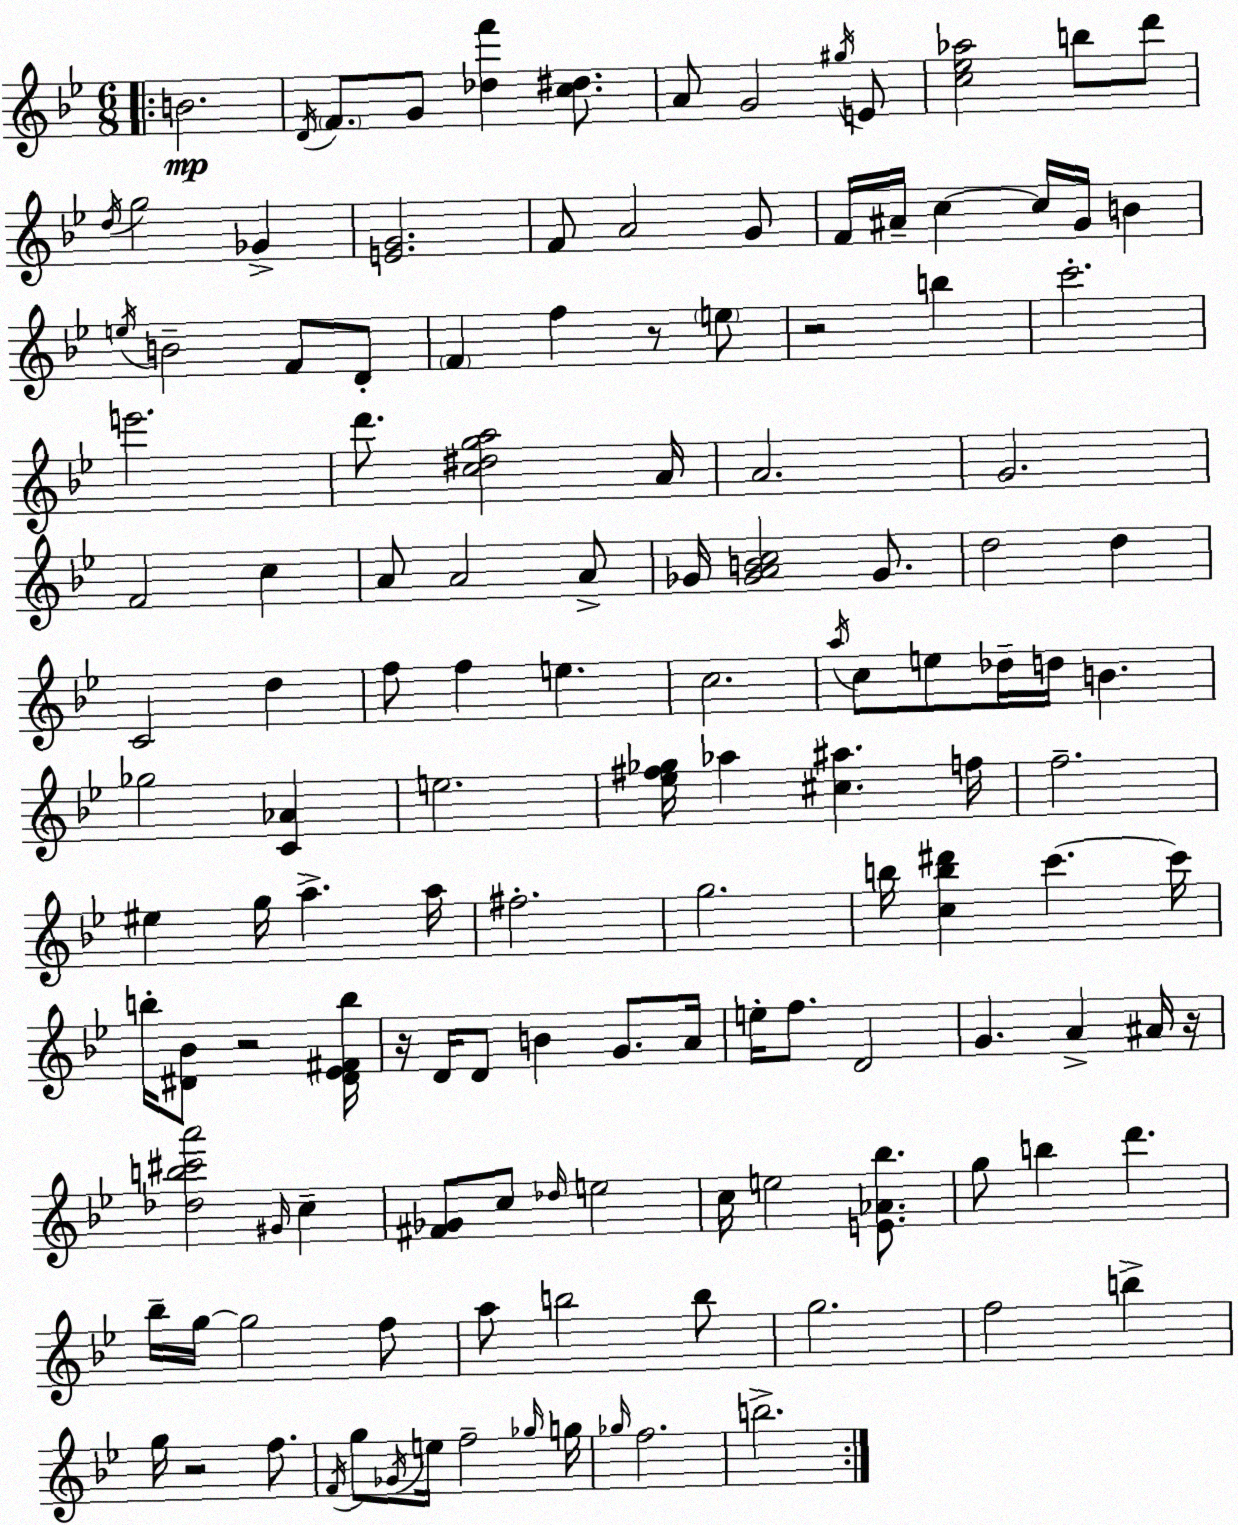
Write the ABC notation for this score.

X:1
T:
M:6/8
L:1/8
K:Gm
|: !mp!=B6 | {/D/2} F3/2 G [_df']2 [c^d]3/2 | A G4 {/^g/2} =E | [ce_a]4 =b d' |
{/d/2} g4 !accent!_G2 | [=EG]6 | F A4 G | F/2 !tenuto!^A/2 c2- c/2 G/2 =B2 |
{/=e/2} !tenuto!=B4 F .D | F2 f2 z =e | z4 =b2 | .c'6 |
=e'6 | d'3/2 [c^dga]4 A/2 | A6 | G6 |
F4 c2 | A A4 !accent!A | _G/2 [_GA=Bc]4 _G3/2 | d4 d2 |
C4 d2 | f f2 =e3 | c6 | {/a/2} c =e !tenuto!_d/2 =d/2 =B3 |
_g4 [C_A]2 | =e6 | [e^f_g]/2 _a2 [^c^a]3 =f/2 | !tenuto!f6 |
^e2 g/2 !accent!a3 a/2 | .^f6 | g6 | =b/2 [c=b^d']2 c'3- c'/2 |
.=b/2 [^D_B] z4 [^DE^F=b]/2 | z/2 D/2 D =B2 G3/2 A/2 | .=e/2 f3/2 D4 | G3 !accent!A2 ^A/2 z/2 |
[_d=b^c'a']4 {^G/2} !tenuto!=c2 | [^F_G] c {_d/2} =e4 | c/2 =e4 [=E_Ab]3/2 | g =b2 d'3 |
!tenuto!b/2 g/2- g4 f | a =b4 =b | g6 | f4 !accent!=b2 |
g/2 z4 f3/2 | {/F/2} g {/_G/2} =e/2 !tenuto!f4 {_g/2} =g/2 | {_g/2} f6 | !accent!=b6 :|